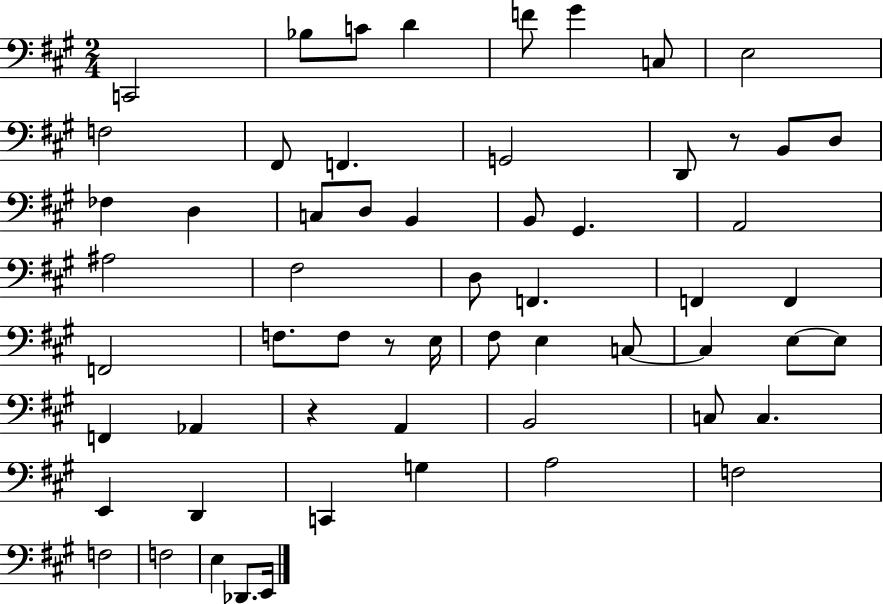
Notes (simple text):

C2/h Bb3/e C4/e D4/q F4/e G#4/q C3/e E3/h F3/h F#2/e F2/q. G2/h D2/e R/e B2/e D3/e Fb3/q D3/q C3/e D3/e B2/q B2/e G#2/q. A2/h A#3/h F#3/h D3/e F2/q. F2/q F2/q F2/h F3/e. F3/e R/e E3/s F#3/e E3/q C3/e C3/q E3/e E3/e F2/q Ab2/q R/q A2/q B2/h C3/e C3/q. E2/q D2/q C2/q G3/q A3/h F3/h F3/h F3/h E3/q Db2/e. E2/s